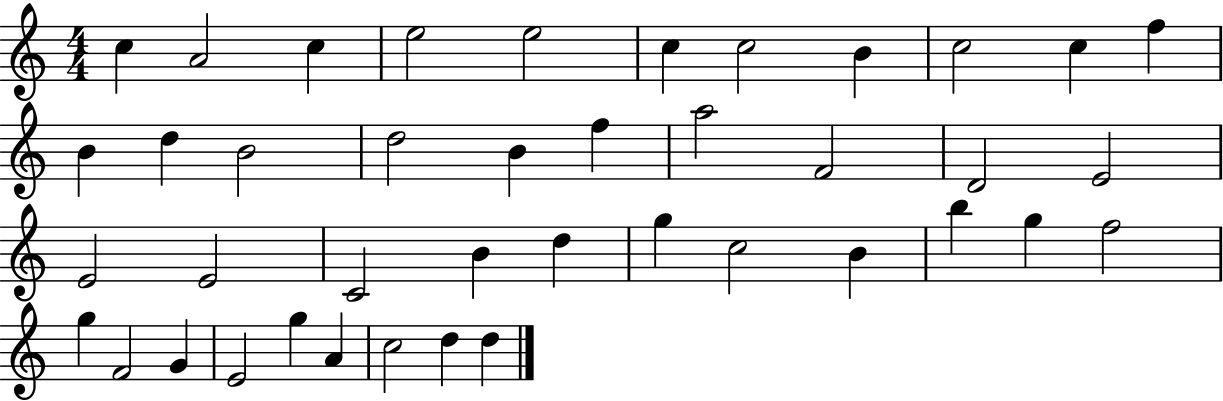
{
  \clef treble
  \numericTimeSignature
  \time 4/4
  \key c \major
  c''4 a'2 c''4 | e''2 e''2 | c''4 c''2 b'4 | c''2 c''4 f''4 | \break b'4 d''4 b'2 | d''2 b'4 f''4 | a''2 f'2 | d'2 e'2 | \break e'2 e'2 | c'2 b'4 d''4 | g''4 c''2 b'4 | b''4 g''4 f''2 | \break g''4 f'2 g'4 | e'2 g''4 a'4 | c''2 d''4 d''4 | \bar "|."
}